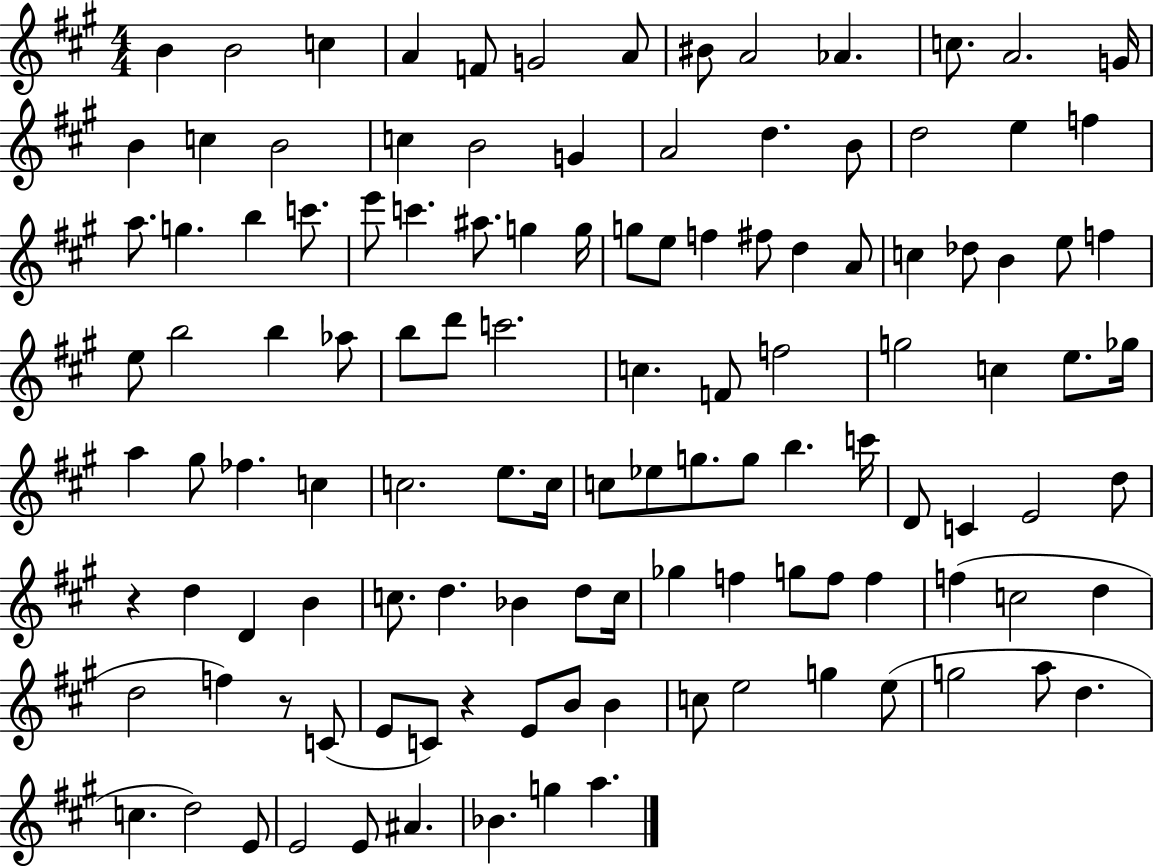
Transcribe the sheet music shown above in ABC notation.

X:1
T:
M:4/4
L:1/8
K:A
B2 B4 =c2 | A2 =F =G4 A | ^B A4 _A3 | =c3/2 A6 =G/2 |
B2 =c2 B4 | =c2 B4 =G2 | A4 d3 B | d4 e2 =f2 |
a3/2 =g3 b2 =c'3/2 | e' =c'3 ^a3/2 =g2 =g/2 | =g e =f2 ^f d2 A | =c2 _d B2 e =f2 |
e b4 b2 _a | b d' =c'6 | =c3 =F =f4 | =g4 =c2 e3/2 _g/2 |
a2 g _f3 =c2 | =c6 e3/2 =c/2 | =c _e =g3/2 =g b3 =c'/2 | D =C2 E4 d |
z2 d2 D2 B2 | =c3/2 d3 _B2 d =c/2 | _g2 =f2 =g =f =f2 | (=f2 =c4 d2 |
d4 =f2) z (=C | E =C) z2 E B B2 | =c e4 =g2 (e | =g4 a d3 |
=c3 d4) E | E4 E ^A3 | _B3 =g2 a3 |]